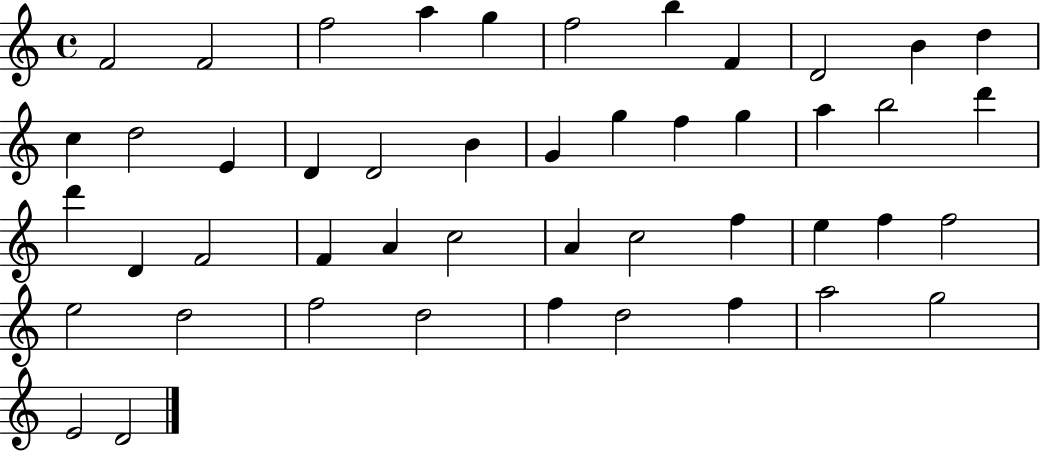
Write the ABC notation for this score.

X:1
T:
M:C
L:1/8
K:C
F4 F4 | f4 a2 g2 | f4 b2 F2 | D4 B2 d2 |
c2 d4 E2 | D2 D4 B2 | G2 g2 f2 g2 | a2 b4 d'2 |
d'2 D2 F4 | F2 A2 c4 | A2 c4 f2 | e2 f2 f4 |
e4 d4 | f4 d4 | f2 d4 f2 | a4 g4 |
E4 D4 |]